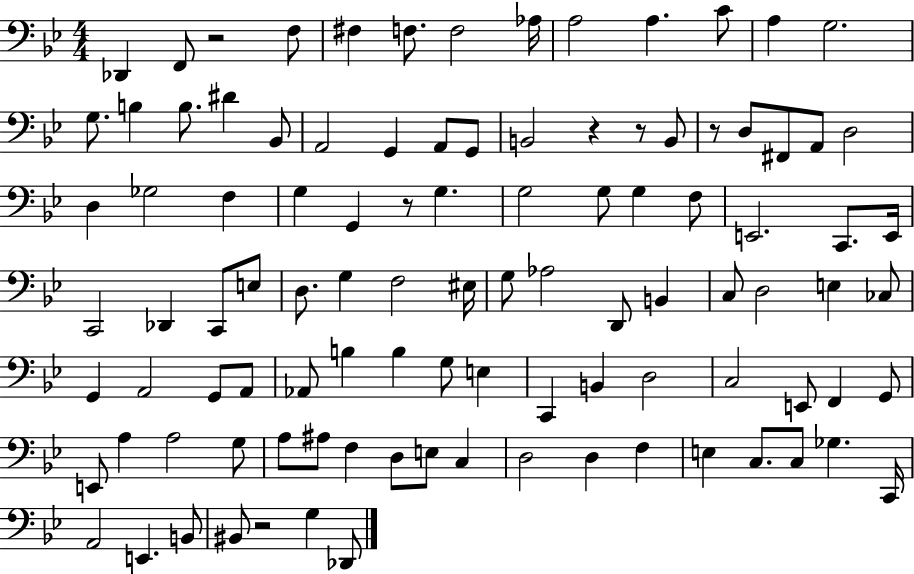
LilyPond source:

{
  \clef bass
  \numericTimeSignature
  \time 4/4
  \key bes \major
  des,4 f,8 r2 f8 | fis4 f8. f2 aes16 | a2 a4. c'8 | a4 g2. | \break g8. b4 b8. dis'4 bes,8 | a,2 g,4 a,8 g,8 | b,2 r4 r8 b,8 | r8 d8 fis,8 a,8 d2 | \break d4 ges2 f4 | g4 g,4 r8 g4. | g2 g8 g4 f8 | e,2. c,8. e,16 | \break c,2 des,4 c,8 e8 | d8. g4 f2 eis16 | g8 aes2 d,8 b,4 | c8 d2 e4 ces8 | \break g,4 a,2 g,8 a,8 | aes,8 b4 b4 g8 e4 | c,4 b,4 d2 | c2 e,8 f,4 g,8 | \break e,8 a4 a2 g8 | a8 ais8 f4 d8 e8 c4 | d2 d4 f4 | e4 c8. c8 ges4. c,16 | \break a,2 e,4. b,8 | bis,8 r2 g4 des,8 | \bar "|."
}